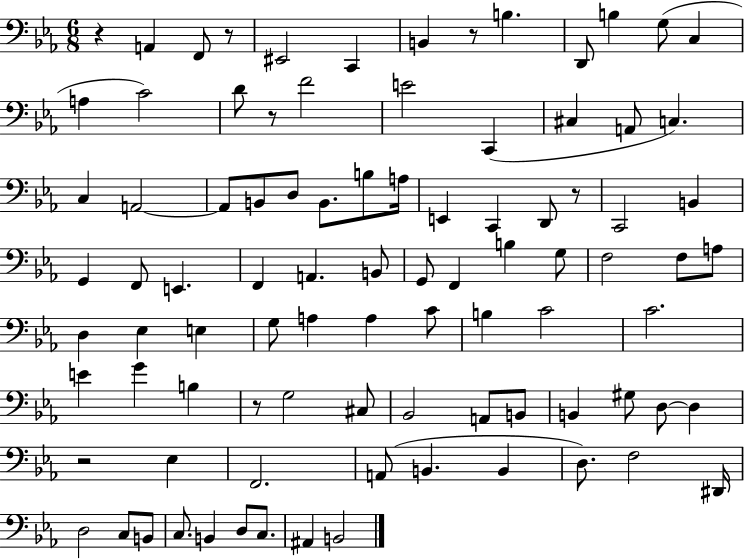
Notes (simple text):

R/q A2/q F2/e R/e E#2/h C2/q B2/q R/e B3/q. D2/e B3/q G3/e C3/q A3/q C4/h D4/e R/e F4/h E4/h C2/q C#3/q A2/e C3/q. C3/q A2/h A2/e B2/e D3/e B2/e. B3/e A3/s E2/q C2/q D2/e R/e C2/h B2/q G2/q F2/e E2/q. F2/q A2/q. B2/e G2/e F2/q B3/q G3/e F3/h F3/e A3/e D3/q Eb3/q E3/q G3/e A3/q A3/q C4/e B3/q C4/h C4/h. E4/q G4/q B3/q R/e G3/h C#3/e Bb2/h A2/e B2/e B2/q G#3/e D3/e D3/q R/h Eb3/q F2/h. A2/e B2/q. B2/q D3/e. F3/h D#2/s D3/h C3/e B2/e C3/e. B2/q D3/e C3/e. A#2/q B2/h